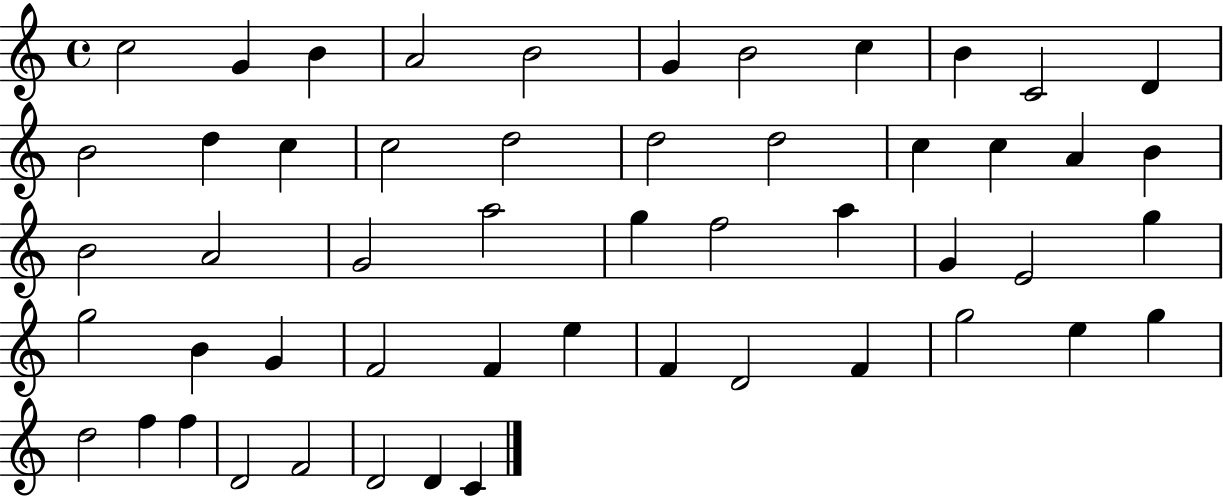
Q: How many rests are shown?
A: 0